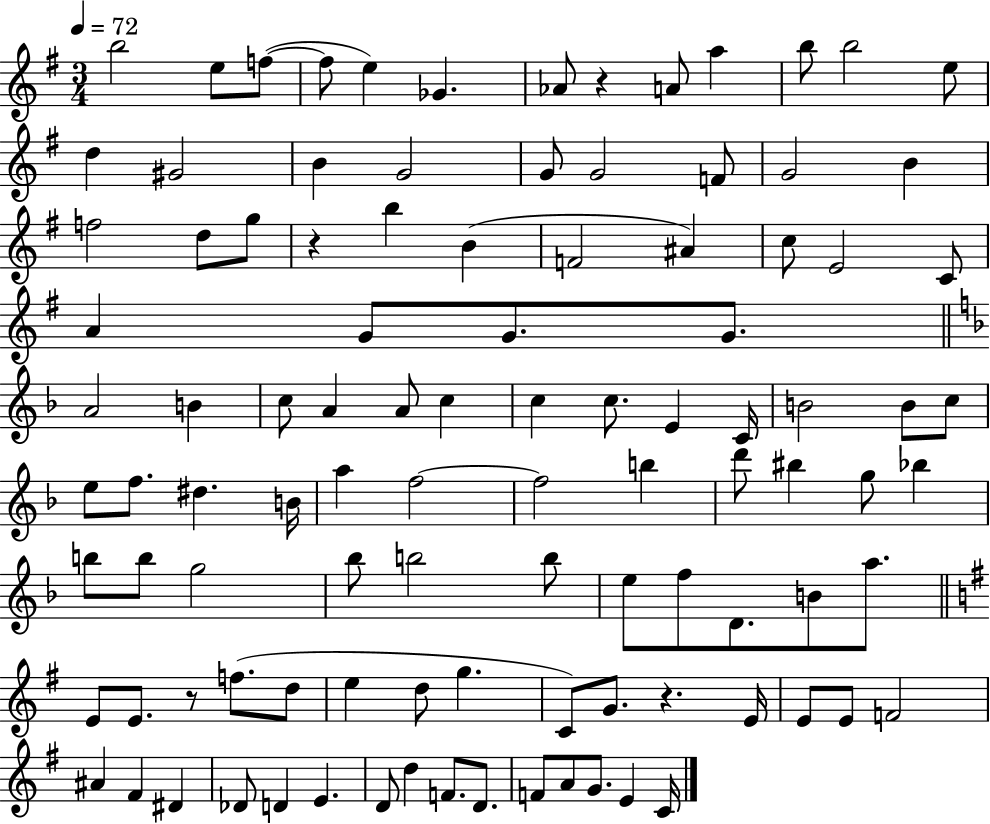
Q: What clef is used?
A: treble